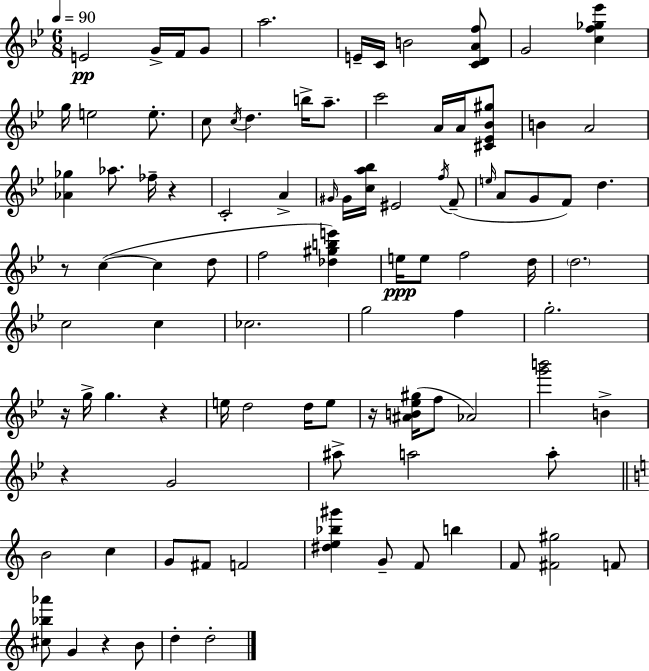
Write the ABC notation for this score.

X:1
T:
M:6/8
L:1/8
Q:1/4=90
K:Gm
!pp!=E4 !accent!G/2 F/2 G | a6 | !tenuto!=E/2 C/2 =B4 [CDAf] | G4 [cf_ge']2 |
g/2 =e4 .=e3/2 | c {/c/2} d3 !accent!=b/2 !tenuto!a3/2 | c'4 A/2 A/2 [^CEB^g] | =B2 A4 |
[_A_g]2 _a3/2 !tenuto!_f/2 z2 | .C4 !accent!A2 | {^G/2} ^G/2 [cab]/2 ^E4 {/f/2} (!tenuto!F | {=e/2} A G F) d3 |
z (c2- c2 d | f4 [_d^g=b=e']2) | !ppp!=e/2 =e f4 d/2 | d6 |
c4 c2 | _c6 | g4 f2 | .g6 |
z/2 !accent!g/2 g3 z2 | =e/2 d4 d/2 =e | z/2 ([^A=Be^g]/2 f _A4) | [g'=b']4 !accent!=B2 |
z2 G4 | !accent!^a =a4 .=a ||
K:Am
B4 c2 | G ^F =F4 | [^de_b^g']2 !tenuto!=G F =b2 | F [^F^g]4 =F |
[^c_b_a'] G2 z2 =B | .d2 .d4 |]